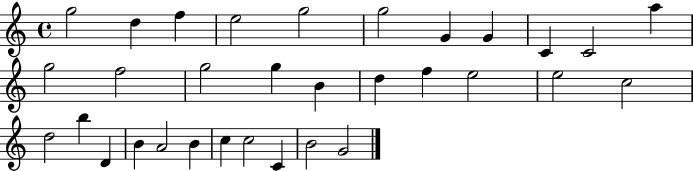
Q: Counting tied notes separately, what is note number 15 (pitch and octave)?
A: G5